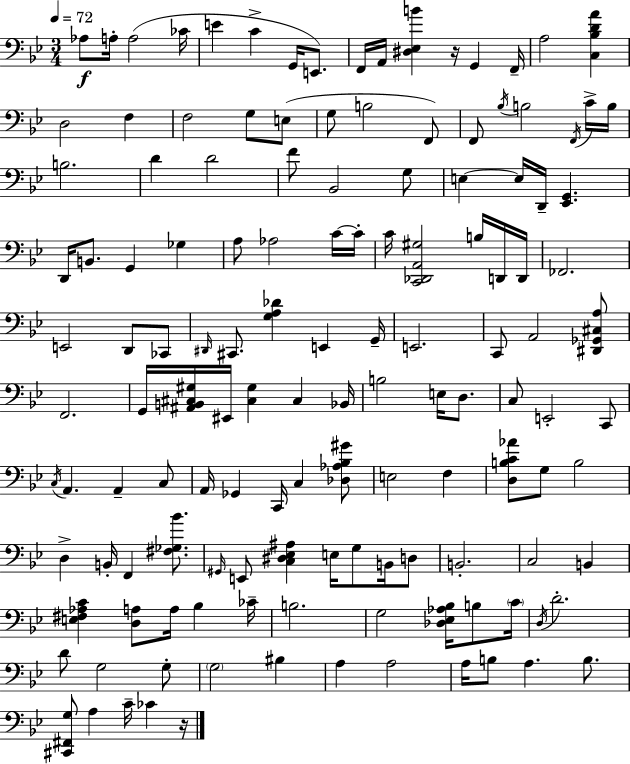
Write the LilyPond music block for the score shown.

{
  \clef bass
  \numericTimeSignature
  \time 3/4
  \key g \minor
  \tempo 4 = 72
  aes8\f a16-. a2( ces'16 | e'4 c'4-> g,16 e,8.) | f,16 a,16 <dis ees b'>4 r16 g,4 f,16-- | a2 <c bes d' a'>4 | \break d2 f4 | f2 g8 e8( | g8 b2 f,8) | f,8 \acciaccatura { bes16 } b2 \acciaccatura { f,16 } c'16-> b16 | \break b2. | d'4 d'2 | f'8 bes,2 g8 | e4~ e16 d,16-- <ees, g,>4. | \break d,16 b,8. g,4 ges4 | a8 aes2 c'16~ c'16-. | c'16 <c, des, a, gis>2 b16 d,16 d,16 | fes,2. | \break e,2 d,8 ces,8 | \grace { dis,16 } cis,8. <g a des'>4 e,4 g,16-- | e,2. | c,8 a,2 <dis, ges, cis a>8 | \break f,2. | g,16 <ais, b, cis gis>16 eis,16 <cis gis>4 cis4 bes,16 | b2 e16 d8. | c8 e,2-. c,8 | \break \acciaccatura { c16 } a,4. a,4-- c8 | a,16 ges,4 c,16 c4 <des aes bes gis'>8 | e2 f4 | <d b c' aes'>8 g8 b2 | \break d4-> b,16-. f,4 <fis ges bes'>8. | \grace { gis,16 } e,8 <c dis ees ais>4 e16 g8 b,16 d8 | b,2.-. | c2 b,4 | \break <e fis aes c'>4 <d a>8 a16 bes4 ces'16-- | b2. | g2 <des ees aes bes>16 b8 \parenthesize c'16 | \acciaccatura { d16 } d'2.-. | \break d'8 g2 g8-. | \parenthesize g2 bis4 | a4 a2 | a16 b8 a4. b8. | \break <cis, fis, g>8 a4 c'16-- ces'4 r16 | \bar "|."
}